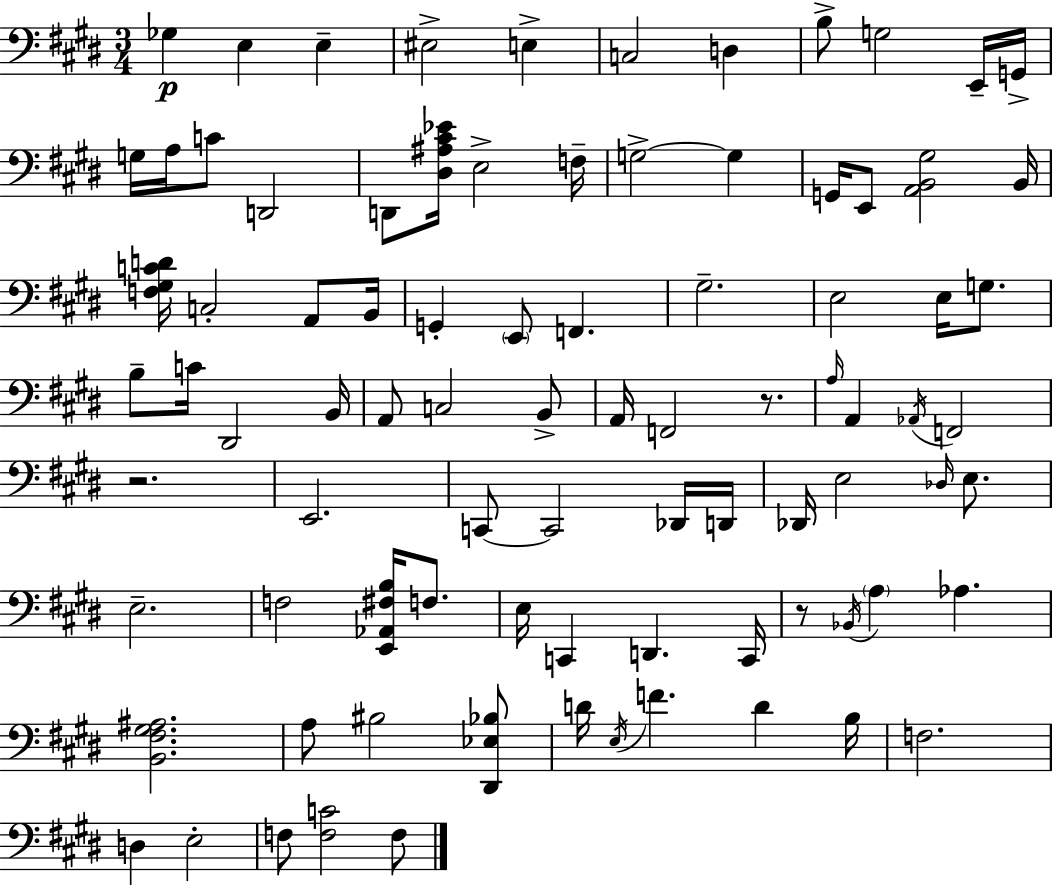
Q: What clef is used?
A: bass